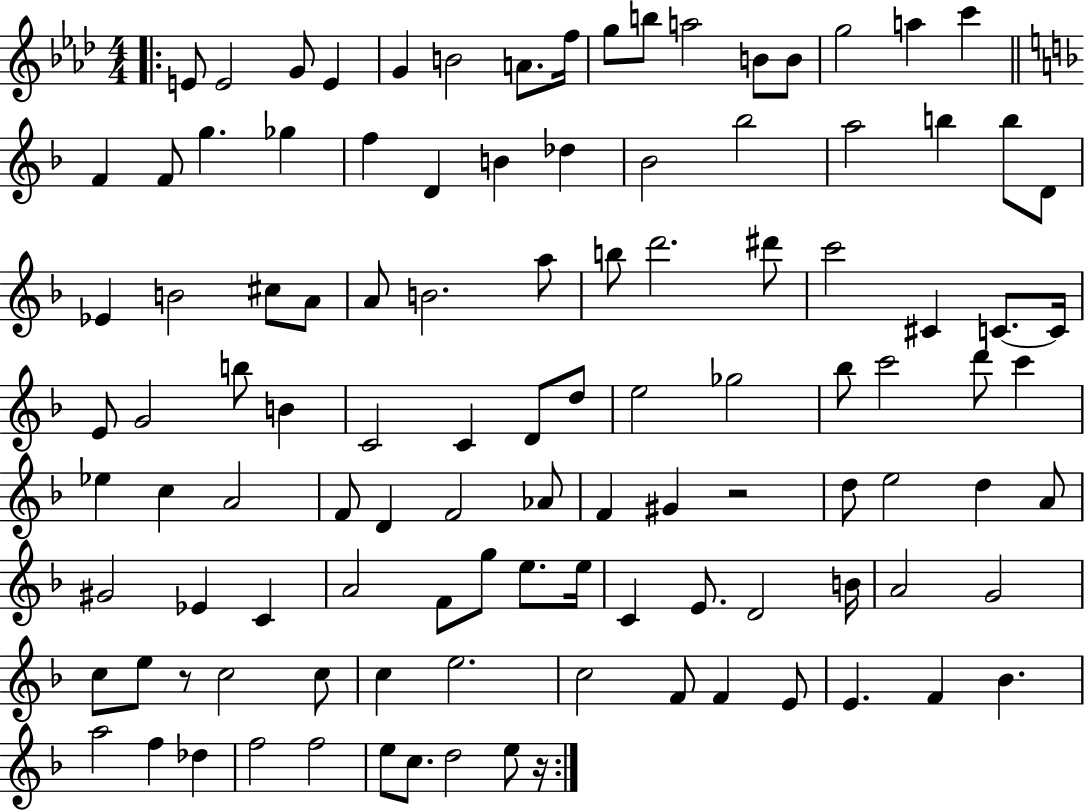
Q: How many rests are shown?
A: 3